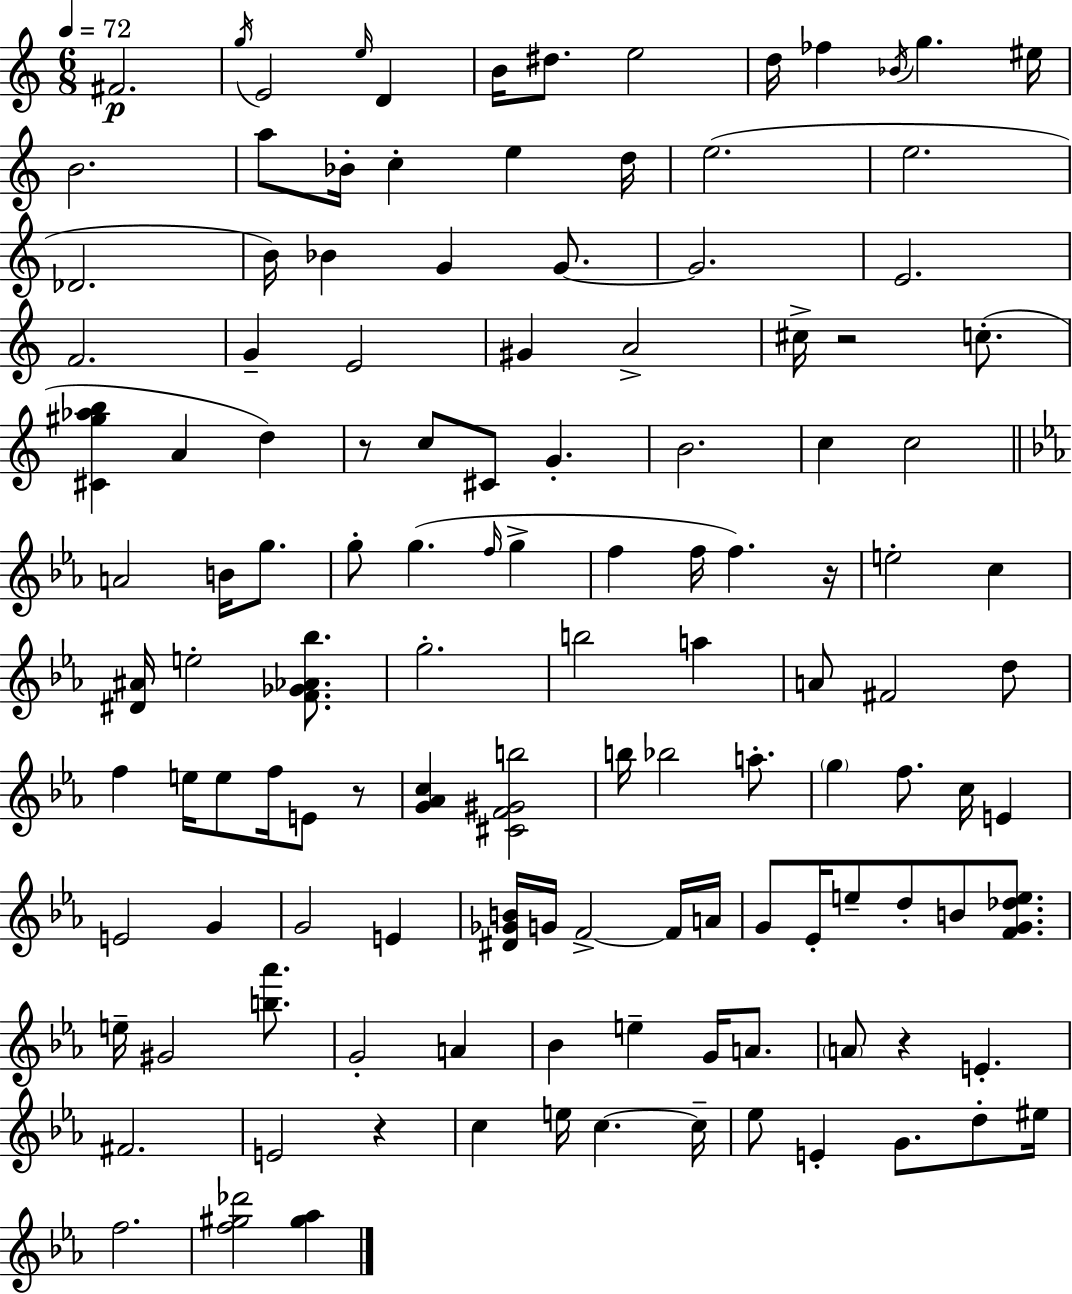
F#4/h. {G5/s} E4/h {E5/s} D4/q B4/s D#5/e. E5/h D5/s Fb5/q {Bb4/s} G5/q. E#5/s B4/h. A5/e Bb4/s C5/q E5/q D5/s E5/h. E5/h. Db4/h. B4/s Bb4/q G4/q G4/e. G4/h. E4/h. F4/h. G4/q E4/h G#4/q A4/h C#5/s R/h C5/e. [C#4,G#5,Ab5,B5]/q A4/q D5/q R/e C5/e C#4/e G4/q. B4/h. C5/q C5/h A4/h B4/s G5/e. G5/e G5/q. {F5/s} G5/q F5/q F5/s F5/q. R/s E5/h C5/q [D#4,A#4]/s E5/h [F4,Gb4,Ab4,Bb5]/e. G5/h. B5/h A5/q A4/e F#4/h D5/e F5/q E5/s E5/e F5/s E4/e R/e [G4,Ab4,C5]/q [C#4,F4,G#4,B5]/h B5/s Bb5/h A5/e. G5/q F5/e. C5/s E4/q E4/h G4/q G4/h E4/q [D#4,Gb4,B4]/s G4/s F4/h F4/s A4/s G4/e Eb4/s E5/e D5/e B4/e [F4,G4,Db5,E5]/e. E5/s G#4/h [B5,Ab6]/e. G4/h A4/q Bb4/q E5/q G4/s A4/e. A4/e R/q E4/q. F#4/h. E4/h R/q C5/q E5/s C5/q. C5/s Eb5/e E4/q G4/e. D5/e E#5/s F5/h. [F5,G#5,Db6]/h [G#5,Ab5]/q